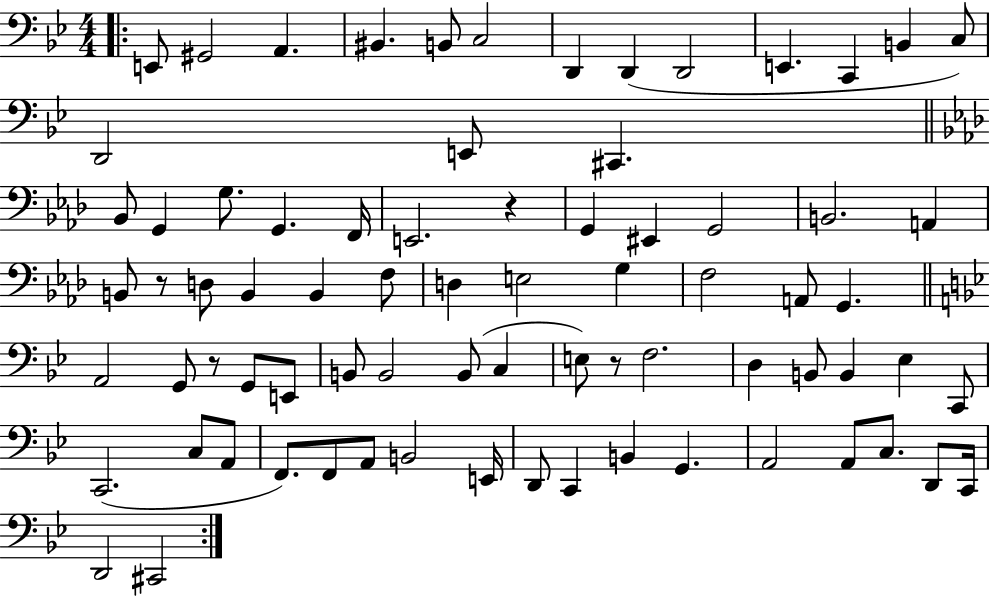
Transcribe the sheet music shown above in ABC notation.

X:1
T:
M:4/4
L:1/8
K:Bb clef=bass
|: =E,, ^G,,4 A,,3 | ^B,,3 =B,, C,4 | D,,2 (D,,2 D,,4 | =E,,3 C,,2 =B,,2 C,) |
D,,4 =E,, ^C,,3 ||
K:Fm clef=bass
B,, G,,2 G,3/2 G,,3 F,,/2 | =E,,6 z2 | G,,2 ^E,,2 G,,4 | =B,,6 =A,,2 |
=B,, z =D, =B,,2 =B,,2 F, | =D,2 =E,4 G,2 | F,4 =A,, G,,3 ||
K:Bb clef=bass
A,,4 G,, z G,, =E,, | =B,, =B,,4 (=B,, C,2 | =E,) z F,6 | D,2 =B,, =B,,2 E,2 C,, |
(C,,6 C, A,, | F,,3/2) F,, A,, =B,,4 =E,,/2 | D,, C,,2 =B,,2 G,,3 | A,,4 A,, C,3/2 D,, C,,/2 |
D,,4 ^C,,4 :|